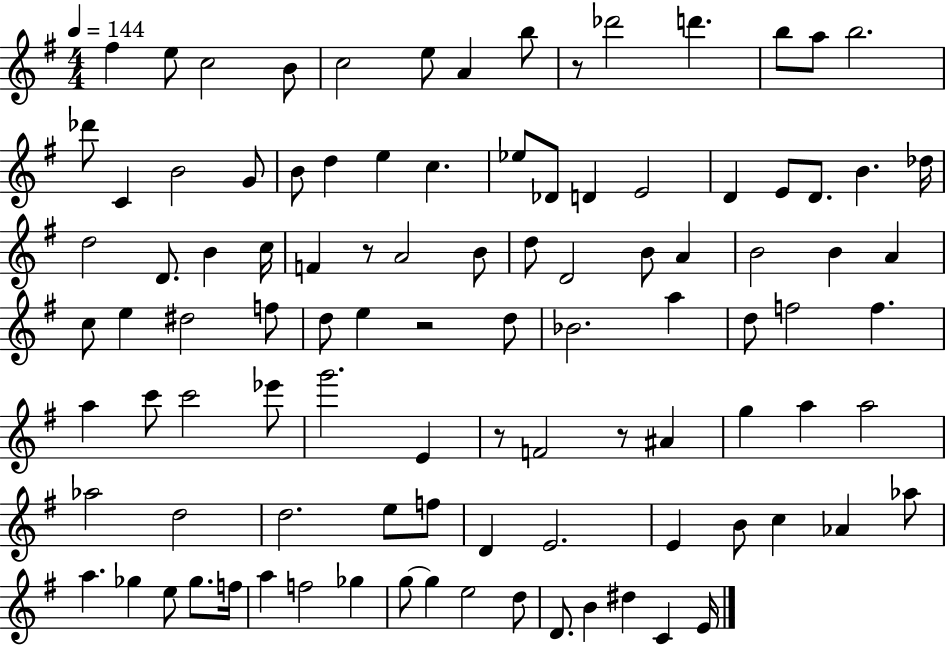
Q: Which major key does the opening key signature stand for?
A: G major